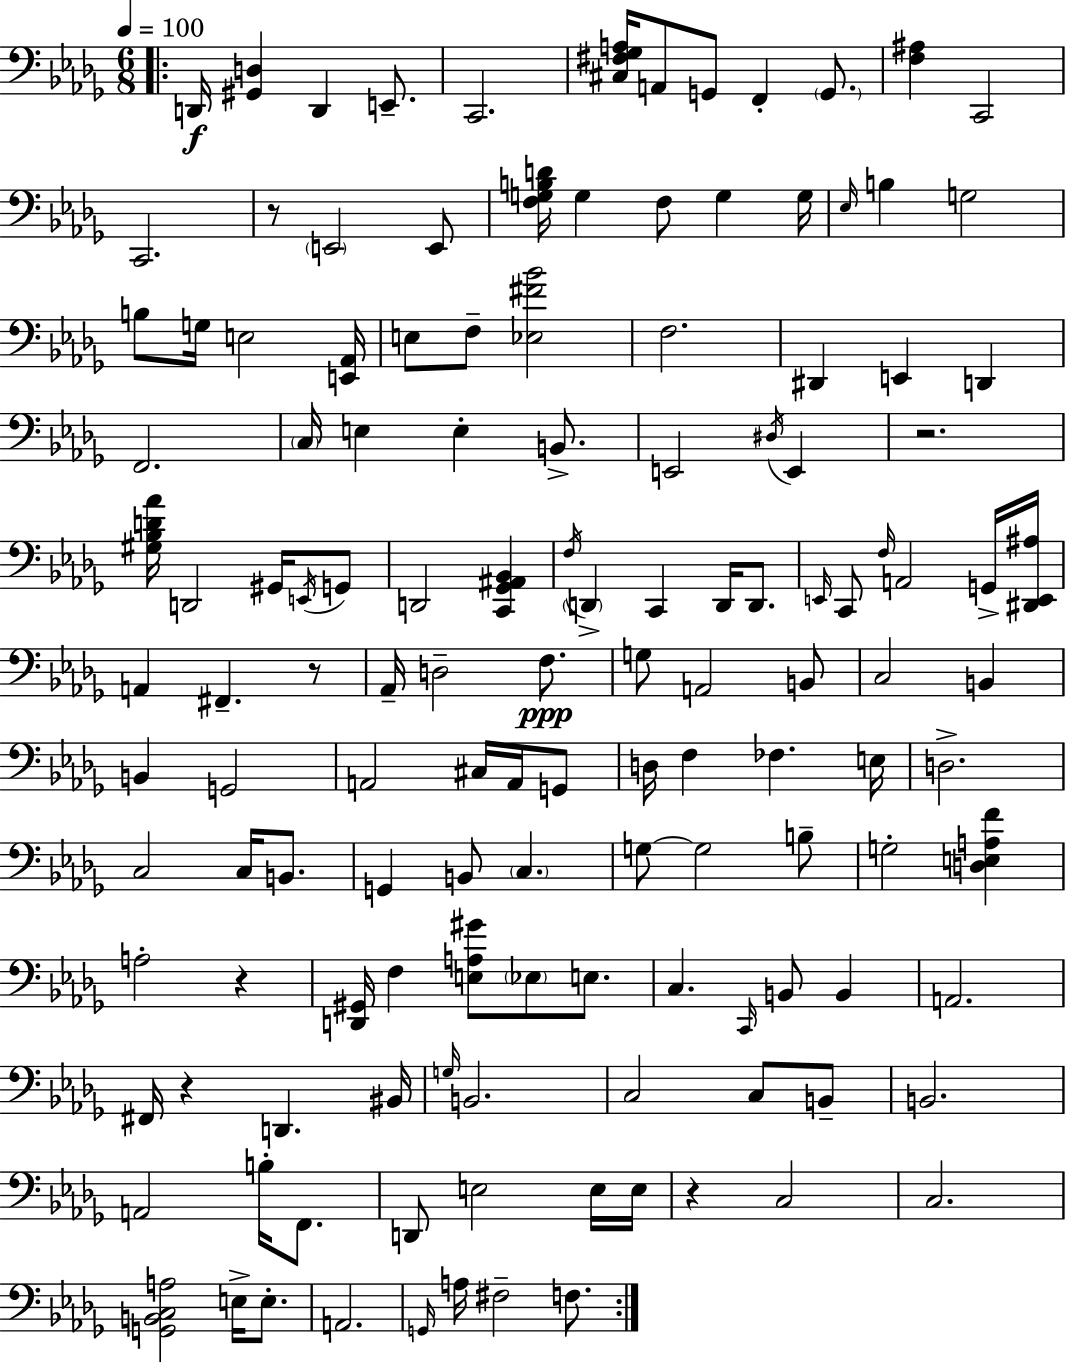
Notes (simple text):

D2/s [G#2,D3]/q D2/q E2/e. C2/h. [C#3,F#3,Gb3,A3]/s A2/e G2/e F2/q G2/e. [F3,A#3]/q C2/h C2/h. R/e E2/h E2/e [F3,G3,B3,D4]/s G3/q F3/e G3/q G3/s {Eb3/s} B3/q G3/h B3/e G3/s E3/h [E2,Ab2]/s E3/e F3/e [Eb3,F#4,Bb4]/h F3/h. D#2/q E2/q D2/q F2/h. C3/s E3/q E3/q B2/e. E2/h {D#3/s} E2/q R/h. [G#3,Bb3,D4,Ab4]/s D2/h G#2/s {E2/s} G2/e D2/h [C2,Gb2,A#2,Bb2]/q {F3/s} D2/q C2/q D2/s D2/e. {E2/s} C2/e {F3/s} A2/h G2/s [D#2,E2,A#3]/s A2/q F#2/q. R/e Ab2/s D3/h F3/e. G3/e A2/h B2/e C3/h B2/q B2/q G2/h A2/h C#3/s A2/s G2/e D3/s F3/q Fb3/q. E3/s D3/h. C3/h C3/s B2/e. G2/q B2/e C3/q. G3/e G3/h B3/e G3/h [D3,E3,A3,F4]/q A3/h R/q [D2,G#2]/s F3/q [E3,A3,G#4]/e Eb3/e E3/e. C3/q. {C2/s} B2/e B2/q A2/h. F#2/s R/q D2/q. B#2/s {G3/s} B2/h. C3/h C3/e B2/e B2/h. A2/h B3/s F2/e. D2/e E3/h E3/s E3/s R/q C3/h C3/h. [G2,B2,C3,A3]/h E3/s E3/e. A2/h. {G2/s} A3/s F#3/h F3/e.